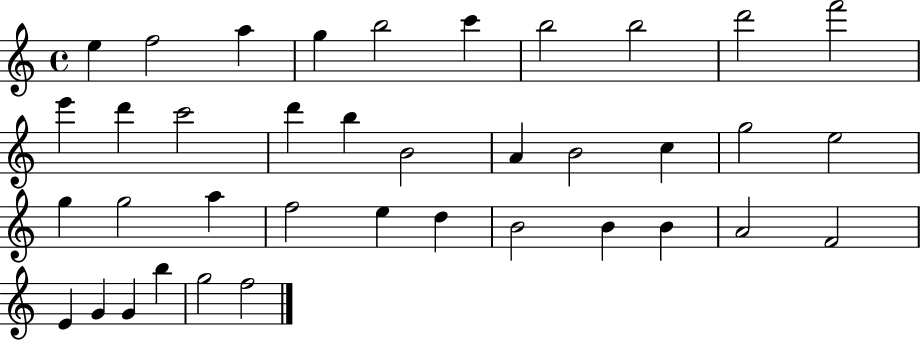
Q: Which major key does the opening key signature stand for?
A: C major